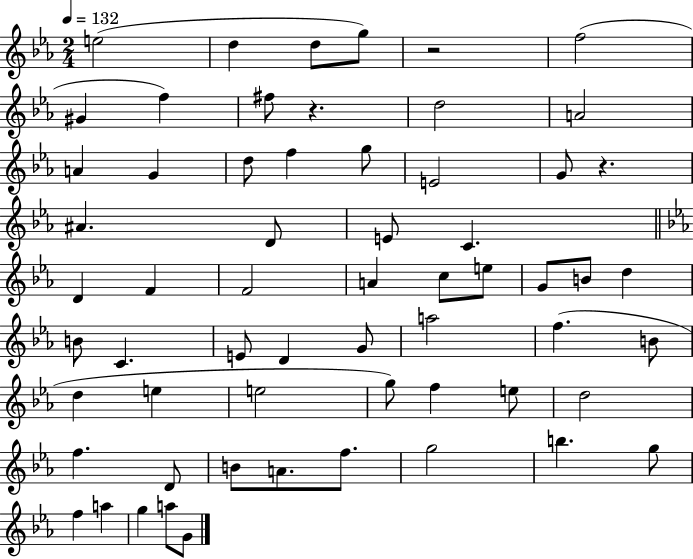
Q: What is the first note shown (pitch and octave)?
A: E5